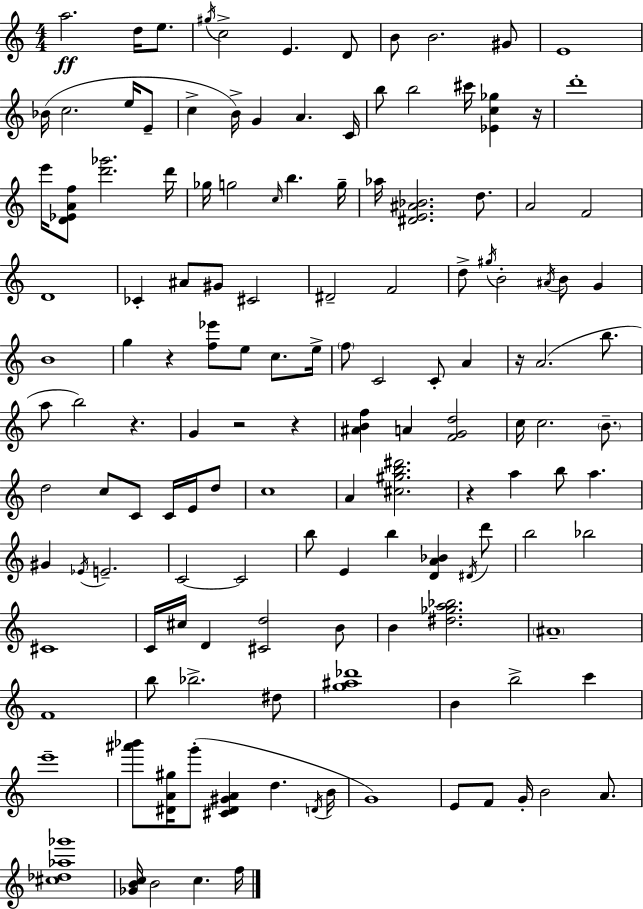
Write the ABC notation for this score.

X:1
T:
M:4/4
L:1/8
K:C
!ff!a6 d/2 e3/2 | {/^g/2} !accent!c4 E3 D | B B6 ^G | E8 |
(_B/2 c6 e/2 !tenuto!E | !accent!c2 !accent!B/2) G2 A3 C/2 | b b4 ^c'/2 [_E=c_g]2 z/2 | .d'8 |
e'/2 [D_EAf] [d'_g']6 d'/2 | _g/2 =g4 {c/2} b3 !tenuto!=g/2 | _a/2 [^DE^A_B]6 =d3/2 | A4 F4 |
D8 | ._C2 ^A ^G ^C4 | !tenuto!^D4 F4 | !accent!d {/^g/2} .B4 {/^A/2} B =G2 |
B8 | g2 z2 [f_e'] =e c3/2 !accent!=e/2 | f C4 .C A2 | z/2 (A6 b3/2 |
a b4) z3 | G2 z4 z2 | [^ABf]2 =A2 [FGd]4 | c/2 c6 !tenuto!B3/2 |
d4 c C C/2 E/2 d | c8 | A2 [^c^gb^d']6 | z2 a2 b a3 |
^G2 {/_E/2} !tenuto!=E6 | C4- C4 | b E2 b2 [DA_B]2 {/^D/2} =d' | b4 _b4 |
^C8 | C/2 ^c/2 D2 [^Cd]4 B | B2 [^d_ga_b]6 | !tenuto!^A8 |
F8 | b !accent!_b6 ^d | [g^a_d']8 | B2 !accent!b4 c'2 |
!tenuto!e'8 | [^a'_b'] [^D=A^g]/2 (.=g' [^C^D^G=A]2 =d3 {/=D/2} =B/2 | G8) | E F .G/2 B4 A3/2 |
[^c_d_a_g']8 | [_GBc]/2 B4 c3 f/2 |]